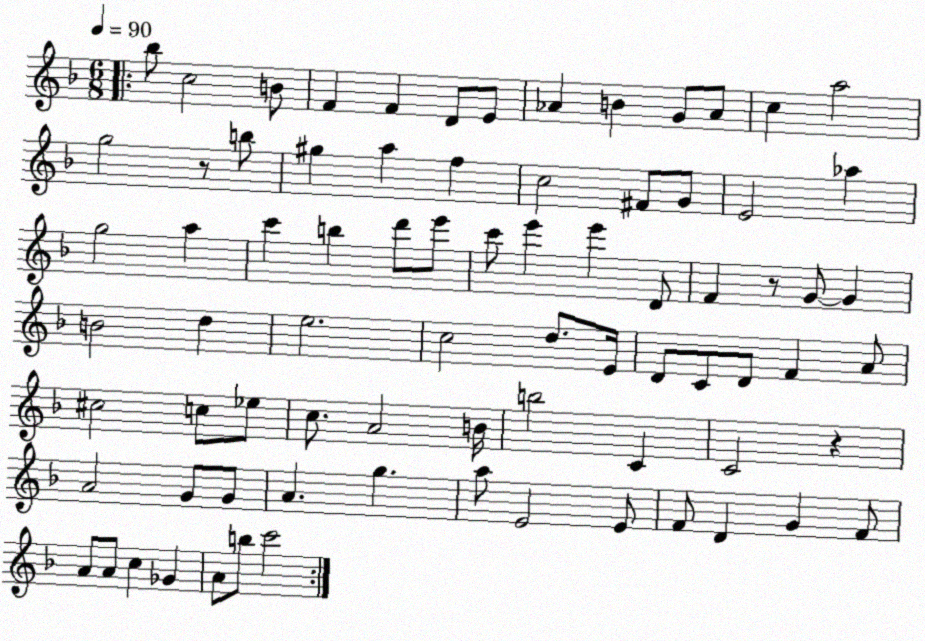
X:1
T:
M:6/8
L:1/8
Q:1/4=90
K:F
|: b c4 =B | F2 F2 D E | _A2 =B2 G _A | c2 a4 |
g4 z =b | ^g2 a2 f2 | c4 ^F G | E4 _a2 |
g4 a2 | c'2 =b2 d' e' | c' e'2 e'2 D | F2 z G- G2 |
=B4 d2 | e6 | c4 d3/2 E/2 | D C D F2 A |
^c4 =c _e | c3/2 A4 =B/2 | =b4 C2 | C4 z2 |
A4 G G | A3 g3 | a E4 E | F D2 G2 F |
A A c2 _G2 | A =b c'4 :|